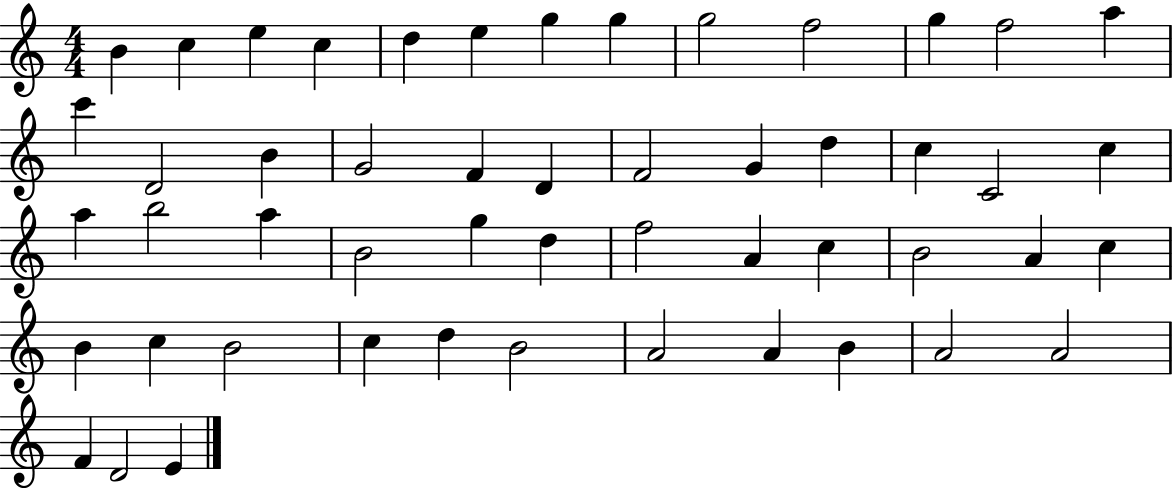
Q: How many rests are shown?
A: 0